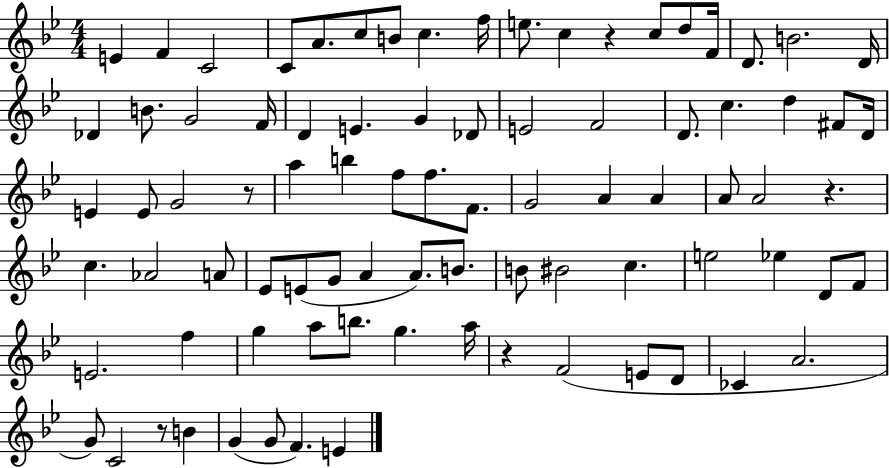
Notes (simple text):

E4/q F4/q C4/h C4/e A4/e. C5/e B4/e C5/q. F5/s E5/e. C5/q R/q C5/e D5/e F4/s D4/e. B4/h. D4/s Db4/q B4/e. G4/h F4/s D4/q E4/q. G4/q Db4/e E4/h F4/h D4/e. C5/q. D5/q F#4/e D4/s E4/q E4/e G4/h R/e A5/q B5/q F5/e F5/e. F4/e. G4/h A4/q A4/q A4/e A4/h R/q. C5/q. Ab4/h A4/e Eb4/e E4/e G4/e A4/q A4/e. B4/e. B4/e B#4/h C5/q. E5/h Eb5/q D4/e F4/e E4/h. F5/q G5/q A5/e B5/e. G5/q. A5/s R/q F4/h E4/e D4/e Cb4/q A4/h. G4/e C4/h R/e B4/q G4/q G4/e F4/q. E4/q